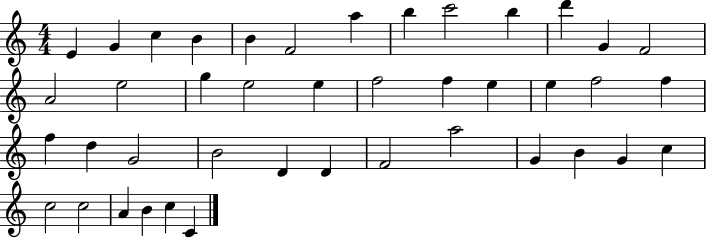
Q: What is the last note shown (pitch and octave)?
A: C4